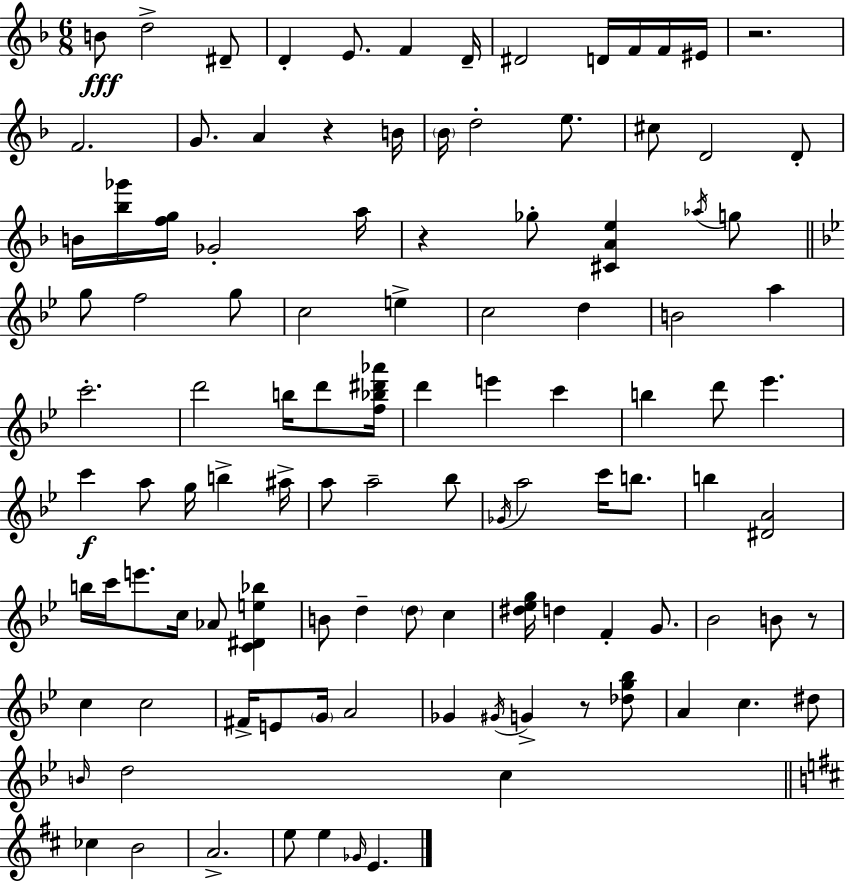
B4/e D5/h D#4/e D4/q E4/e. F4/q D4/s D#4/h D4/s F4/s F4/s E#4/s R/h. F4/h. G4/e. A4/q R/q B4/s Bb4/s D5/h E5/e. C#5/e D4/h D4/e B4/s [Bb5,Gb6]/s [F5,G5]/s Gb4/h A5/s R/q Gb5/e [C#4,A4,E5]/q {Ab5/s} G5/e G5/e F5/h G5/e C5/h E5/q C5/h D5/q B4/h A5/q C6/h. D6/h B5/s D6/e [F5,Bb5,D#6,Ab6]/s D6/q E6/q C6/q B5/q D6/e Eb6/q. C6/q A5/e G5/s B5/q A#5/s A5/e A5/h Bb5/e {Gb4/s} A5/h C6/s B5/e. B5/q [D#4,A4]/h B5/s C6/s E6/e. C5/s Ab4/e [C4,D#4,E5,Bb5]/q B4/e D5/q D5/e C5/q [D#5,Eb5,G5]/s D5/q F4/q G4/e. Bb4/h B4/e R/e C5/q C5/h F#4/s E4/e G4/s A4/h Gb4/q {G#4/s} G4/q R/e [Db5,G5,Bb5]/e A4/q C5/q. D#5/e {B4/s} D5/h C5/q Cb5/q B4/h A4/h. E5/e E5/q {Gb4/s} E4/q.